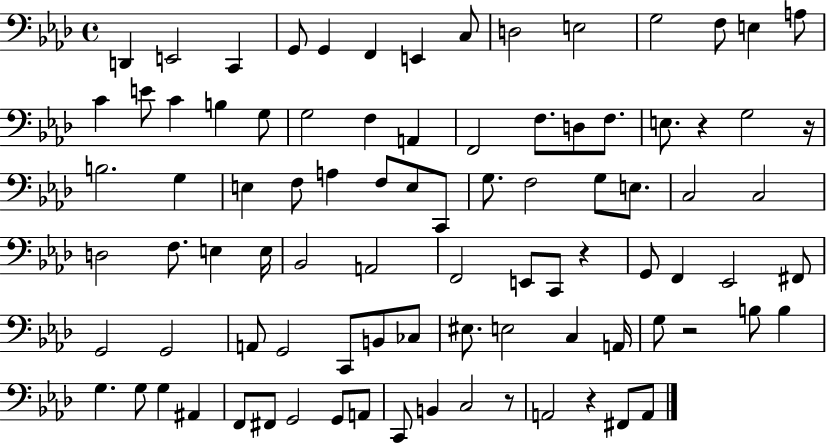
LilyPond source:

{
  \clef bass
  \time 4/4
  \defaultTimeSignature
  \key aes \major
  d,4 e,2 c,4 | g,8 g,4 f,4 e,4 c8 | d2 e2 | g2 f8 e4 a8 | \break c'4 e'8 c'4 b4 g8 | g2 f4 a,4 | f,2 f8. d8 f8. | e8. r4 g2 r16 | \break b2. g4 | e4 f8 a4 f8 e8 c,8 | g8. f2 g8 e8. | c2 c2 | \break d2 f8. e4 e16 | bes,2 a,2 | f,2 e,8 c,8 r4 | g,8 f,4 ees,2 fis,8 | \break g,2 g,2 | a,8 g,2 c,8 b,8 ces8 | eis8. e2 c4 a,16 | g8 r2 b8 b4 | \break g4. g8 g4 ais,4 | f,8 fis,8 g,2 g,8 a,8 | c,8 b,4 c2 r8 | a,2 r4 fis,8 a,8 | \break \bar "|."
}